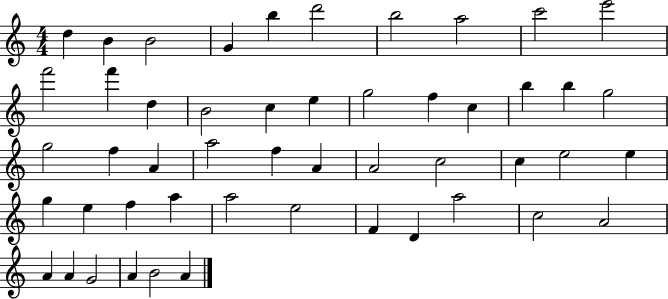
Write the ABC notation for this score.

X:1
T:
M:4/4
L:1/8
K:C
d2 B2 B4 | G2 b2 d'4 | b4 a4 | c'4 e'4 |
f'4 f'2 d2 | B4 c2 e2 | g4 f2 c2 | b2 b2 g4 |
g4 f2 A2 | a4 f2 A2 | A4 c4 | c2 e4 e2 |
g2 e2 f2 a2 | a4 e4 | F2 D2 a4 | c4 A4 |
A2 A2 G4 | A2 B4 A2 |]